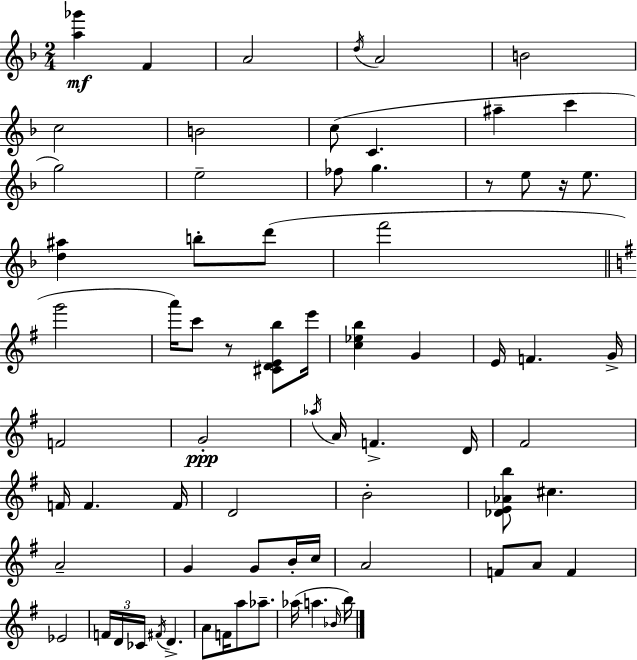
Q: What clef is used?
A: treble